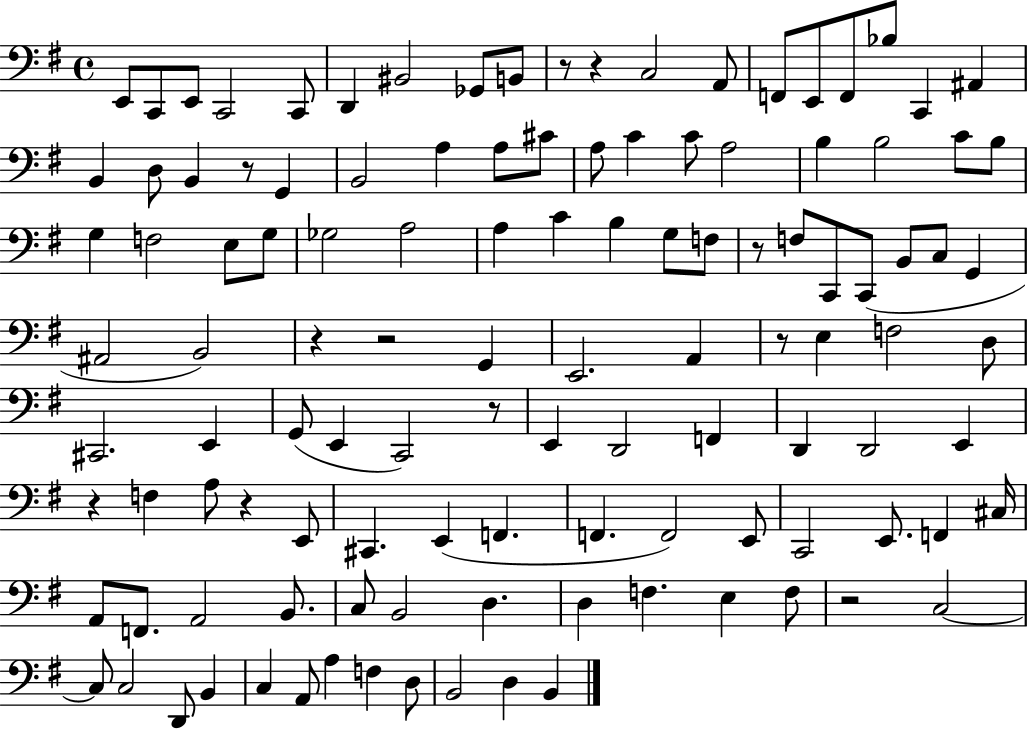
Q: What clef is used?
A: bass